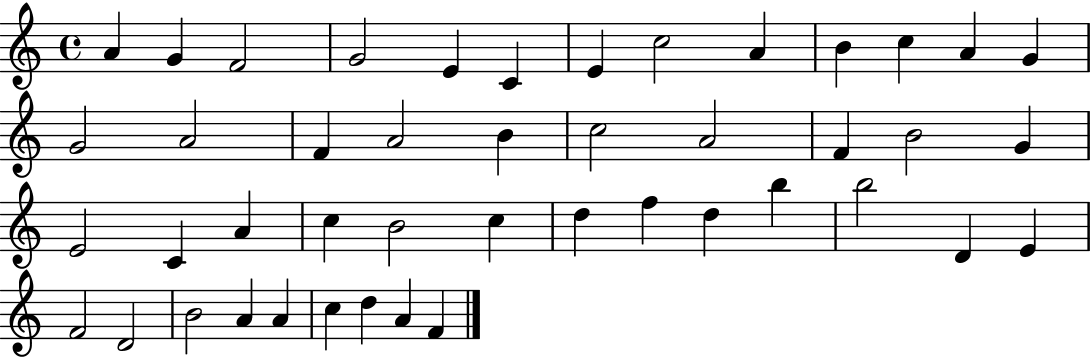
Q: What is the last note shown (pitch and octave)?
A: F4